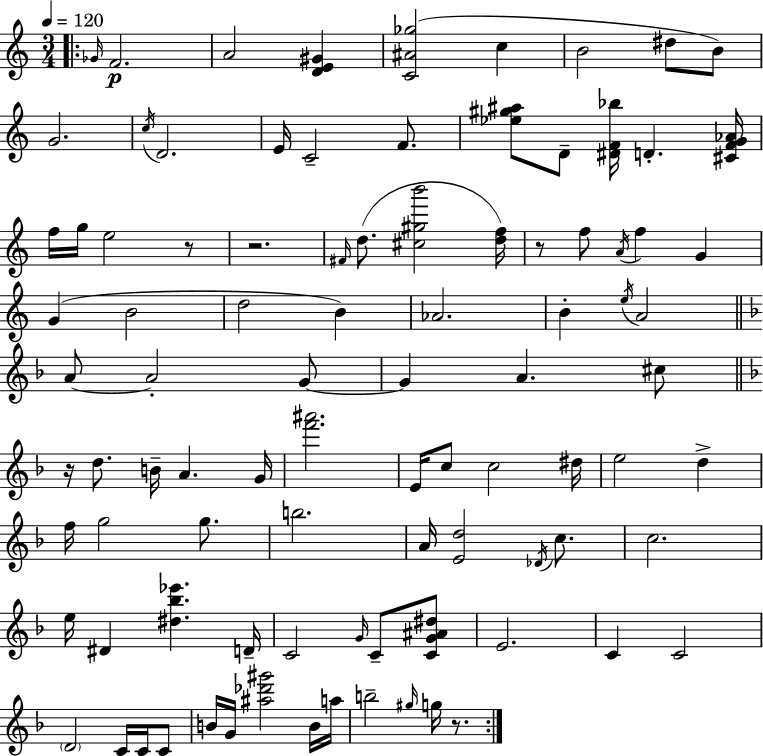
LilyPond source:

{
  \clef treble
  \numericTimeSignature
  \time 3/4
  \key c \major
  \tempo 4 = 120
  \repeat volta 2 { \bar ".|:" \grace { ges'16 }\p f'2. | a'2 <d' e' gis'>4 | <c' ais' ges''>2( c''4 | b'2 dis''8 b'8) | \break g'2. | \acciaccatura { c''16 } d'2. | e'16 c'2-- f'8. | <ees'' gis'' ais''>8 d'8-- <dis' f' bes''>16 d'4.-. <cis' f' g' aes'>16 | \break f''16 g''16 e''2 r8 | r2. | \grace { fis'16 }( d''8. <cis'' gis'' b'''>2 <d'' f''>16) | r8 f''8 \acciaccatura { a'16 } f''4 g'4 | \break g'4( b'2 | d''2 b'4) | aes'2. | b'4-. \acciaccatura { e''16 } a'2 | \break \bar "||" \break \key d \minor a'8~ a'2-. g'8~ | g'4 a'4. cis''8 | \bar "||" \break \key f \major r16 d''8. b'16-- a'4. g'16 | <f''' ais'''>2. | e'16 c''8 c''2 dis''16 | e''2 d''4-> | \break f''16 g''2 g''8. | b''2. | a'16 <e' d''>2 \acciaccatura { des'16 } c''8. | c''2. | \break e''16 dis'4 <dis'' bes'' ees'''>4. d'16-- | c'2 \grace { g'16 } c'8-- <c' g' ais' dis''>8 | e'2. | c'4 c'2 | \break \parenthesize d'2 c'16 c'16 c'8 | b'16 g'16 <ais'' des''' gis'''>2 b'16 a''16 | b''2-- \grace { gis''16 } g''16 r8. | }
}